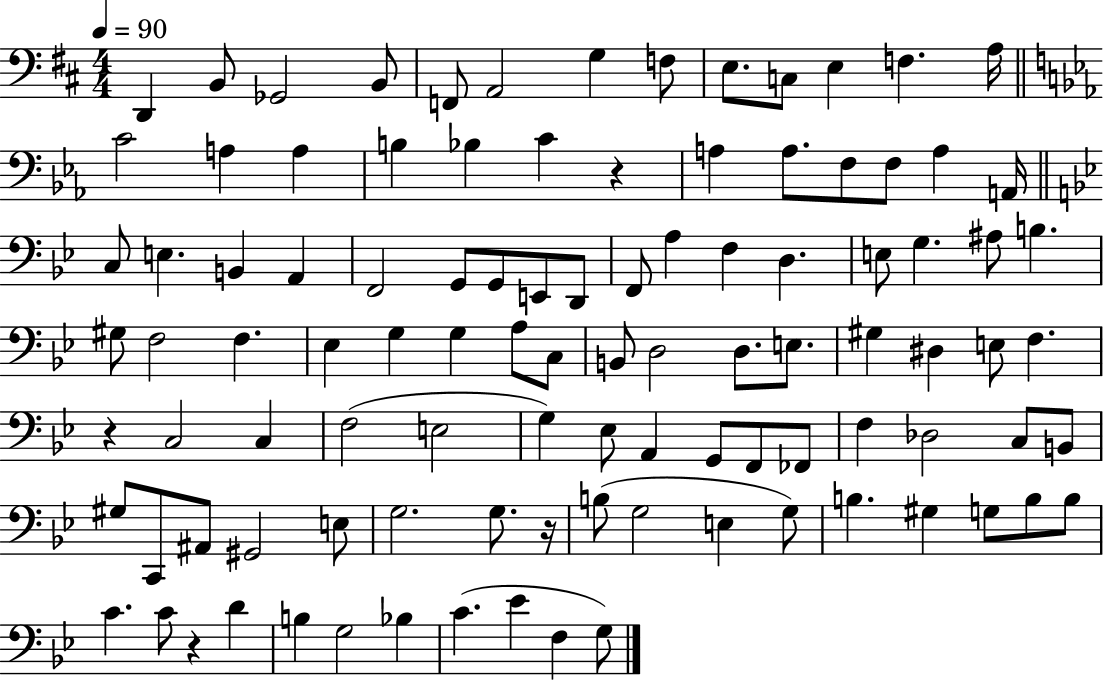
D2/q B2/e Gb2/h B2/e F2/e A2/h G3/q F3/e E3/e. C3/e E3/q F3/q. A3/s C4/h A3/q A3/q B3/q Bb3/q C4/q R/q A3/q A3/e. F3/e F3/e A3/q A2/s C3/e E3/q. B2/q A2/q F2/h G2/e G2/e E2/e D2/e F2/e A3/q F3/q D3/q. E3/e G3/q. A#3/e B3/q. G#3/e F3/h F3/q. Eb3/q G3/q G3/q A3/e C3/e B2/e D3/h D3/e. E3/e. G#3/q D#3/q E3/e F3/q. R/q C3/h C3/q F3/h E3/h G3/q Eb3/e A2/q G2/e F2/e Fb2/e F3/q Db3/h C3/e B2/e G#3/e C2/e A#2/e G#2/h E3/e G3/h. G3/e. R/s B3/e G3/h E3/q G3/e B3/q. G#3/q G3/e B3/e B3/e C4/q. C4/e R/q D4/q B3/q G3/h Bb3/q C4/q. Eb4/q F3/q G3/e